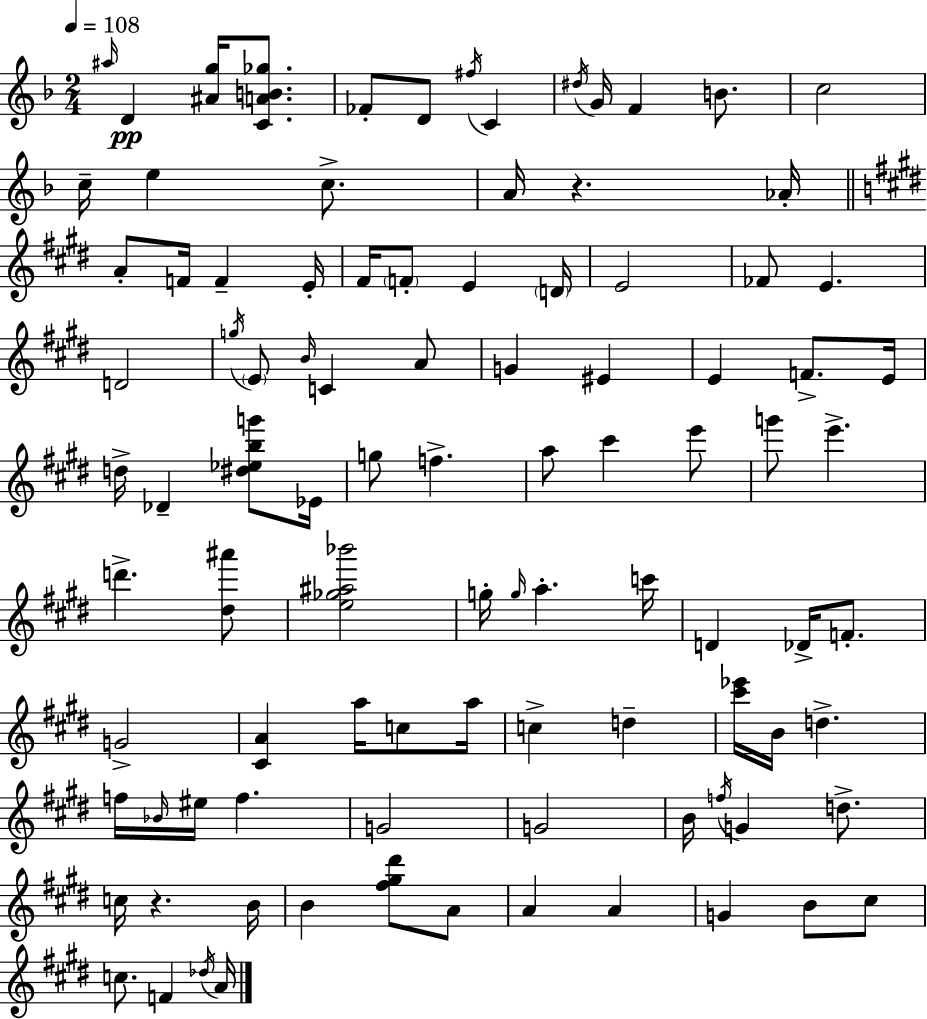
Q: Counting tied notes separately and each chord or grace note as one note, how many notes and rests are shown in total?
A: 97